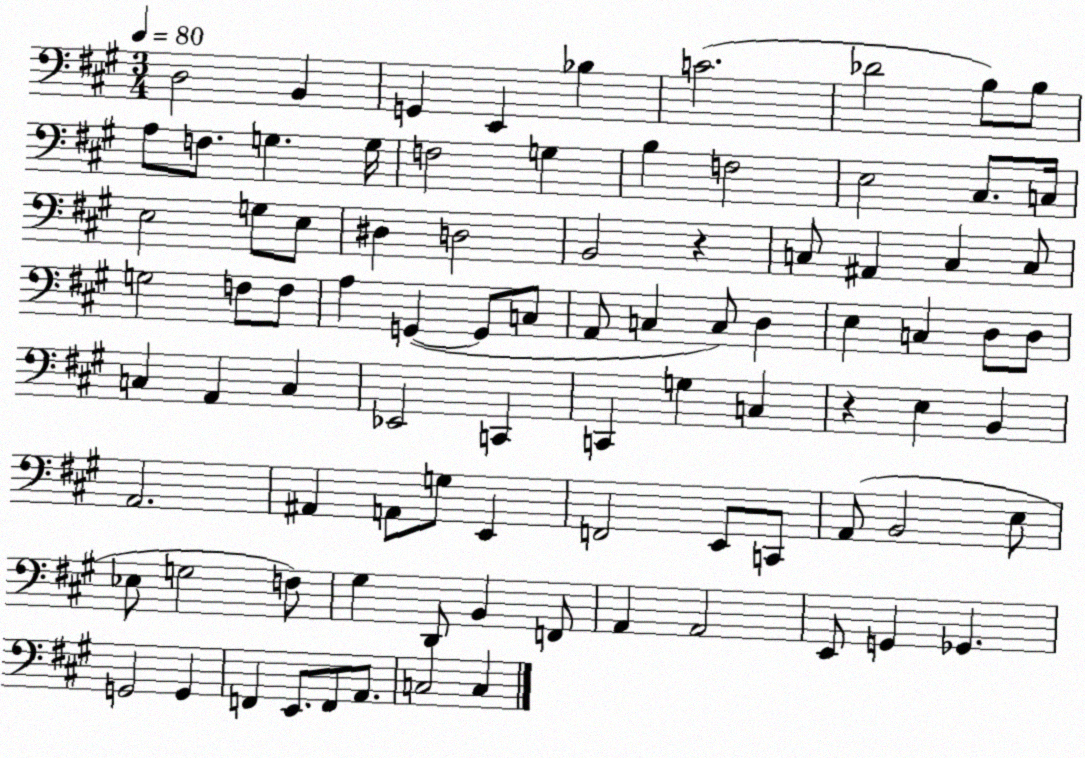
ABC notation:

X:1
T:
M:3/4
L:1/8
Q:1/4=80
K:A clef=bass
D,4 B,,2 | =G,,2 E,,2 _B,2 | (=C6 | _D4 B,) B, |
A, =F,3/2 =G,3 =G,/2 | =F,4 =G,2 | B,2 =F,4 | E,4 C,3/2 =C,/2 |
E,4 =G, E, | ^D,2 =D,4 | B,,4 z2 | =C, ^A,,2 =C,2 =C, |
=G,4 =F, =F, | A,2 (=G,,2- =G,, =C, | A,, =C,2 =C,) D,2 | E,2 =C,2 D, D, |
=C,2 A,,2 =C,2 | _E,,4 =C,,2 | =C,,2 =G,2 =C,2 | z2 E,2 B,,2 |
A,,6 | ^A,,2 =A,, =G, E,,2 | =F,,4 E,, =C,, | (A,, B,,4 E, |
_E, =G,4 =F,) | G,2 D,, B,,2 =F,, | A,,2 A,,4 | E,, =G,,2 _G,,3 |
=G,,4 =G,,2 | =F,,2 E,,3/2 =F,, A,,3/2 | =C,4 =C,2 |]